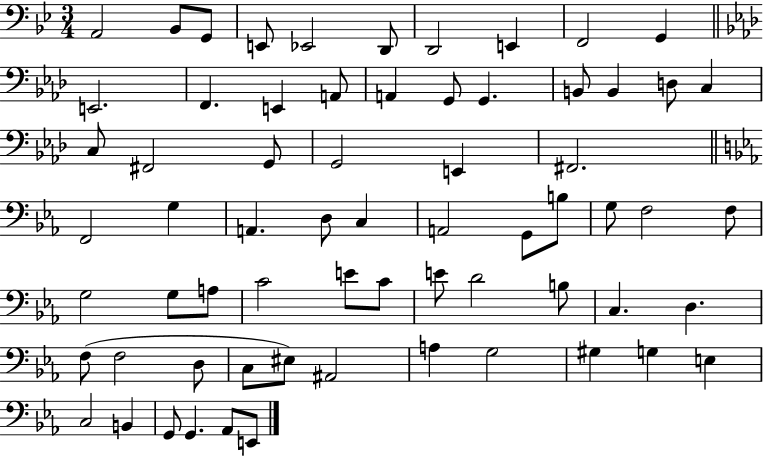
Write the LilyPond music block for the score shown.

{
  \clef bass
  \numericTimeSignature
  \time 3/4
  \key bes \major
  a,2 bes,8 g,8 | e,8 ees,2 d,8 | d,2 e,4 | f,2 g,4 | \break \bar "||" \break \key aes \major e,2. | f,4. e,4 a,8 | a,4 g,8 g,4. | b,8 b,4 d8 c4 | \break c8 fis,2 g,8 | g,2 e,4 | fis,2. | \bar "||" \break \key ees \major f,2 g4 | a,4. d8 c4 | a,2 g,8 b8 | g8 f2 f8 | \break g2 g8 a8 | c'2 e'8 c'8 | e'8 d'2 b8 | c4. d4. | \break f8( f2 d8 | c8 eis8) ais,2 | a4 g2 | gis4 g4 e4 | \break c2 b,4 | g,8 g,4. aes,8 e,8 | \bar "|."
}